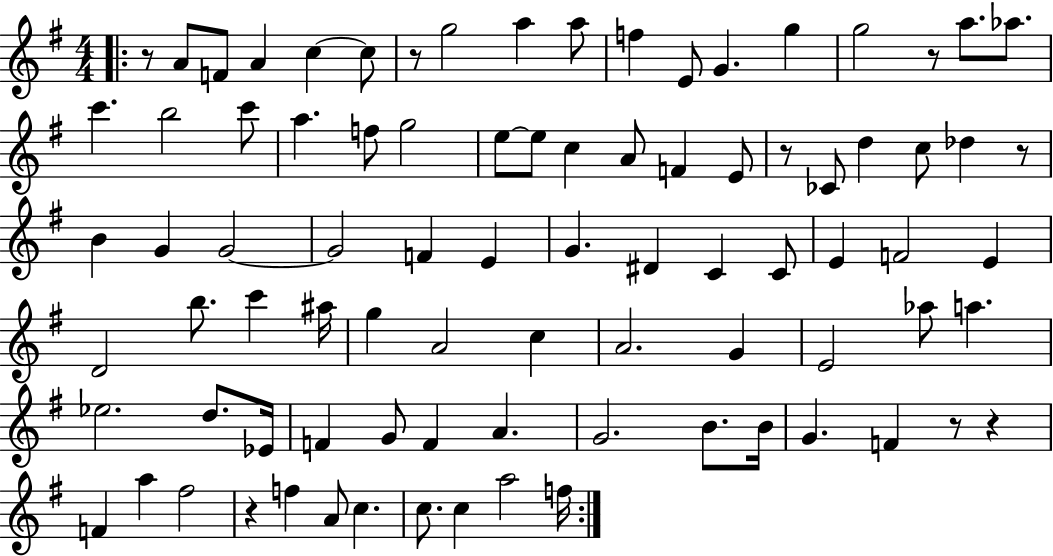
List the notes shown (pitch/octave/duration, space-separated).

R/e A4/e F4/e A4/q C5/q C5/e R/e G5/h A5/q A5/e F5/q E4/e G4/q. G5/q G5/h R/e A5/e. Ab5/e. C6/q. B5/h C6/e A5/q. F5/e G5/h E5/e E5/e C5/q A4/e F4/q E4/e R/e Cb4/e D5/q C5/e Db5/q R/e B4/q G4/q G4/h G4/h F4/q E4/q G4/q. D#4/q C4/q C4/e E4/q F4/h E4/q D4/h B5/e. C6/q A#5/s G5/q A4/h C5/q A4/h. G4/q E4/h Ab5/e A5/q. Eb5/h. D5/e. Eb4/s F4/q G4/e F4/q A4/q. G4/h. B4/e. B4/s G4/q. F4/q R/e R/q F4/q A5/q F#5/h R/q F5/q A4/e C5/q. C5/e. C5/q A5/h F5/s